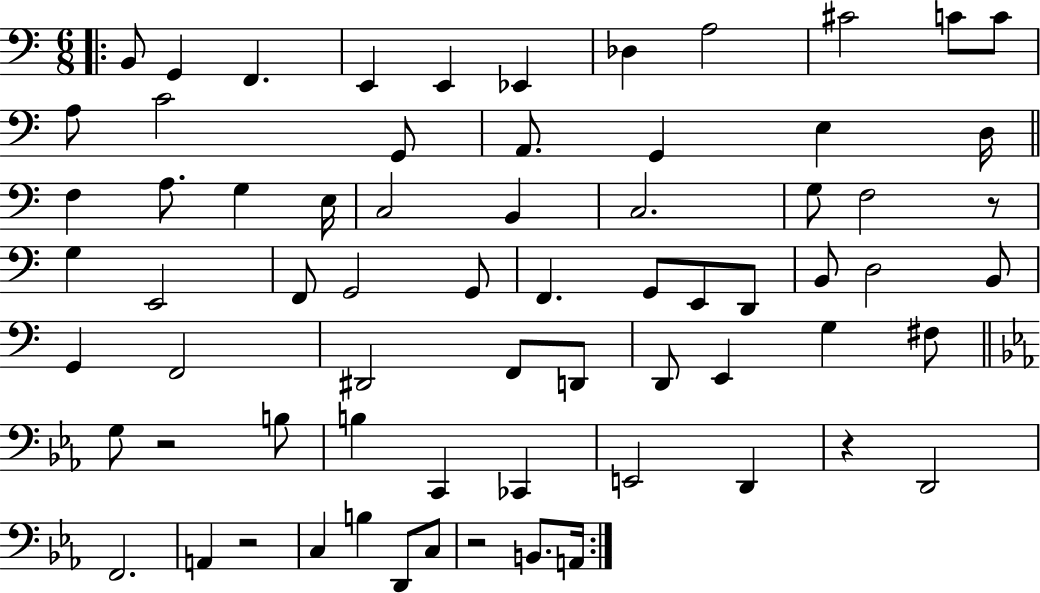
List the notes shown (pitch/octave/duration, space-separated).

B2/e G2/q F2/q. E2/q E2/q Eb2/q Db3/q A3/h C#4/h C4/e C4/e A3/e C4/h G2/e A2/e. G2/q E3/q D3/s F3/q A3/e. G3/q E3/s C3/h B2/q C3/h. G3/e F3/h R/e G3/q E2/h F2/e G2/h G2/e F2/q. G2/e E2/e D2/e B2/e D3/h B2/e G2/q F2/h D#2/h F2/e D2/e D2/e E2/q G3/q F#3/e G3/e R/h B3/e B3/q C2/q Cb2/q E2/h D2/q R/q D2/h F2/h. A2/q R/h C3/q B3/q D2/e C3/e R/h B2/e. A2/s